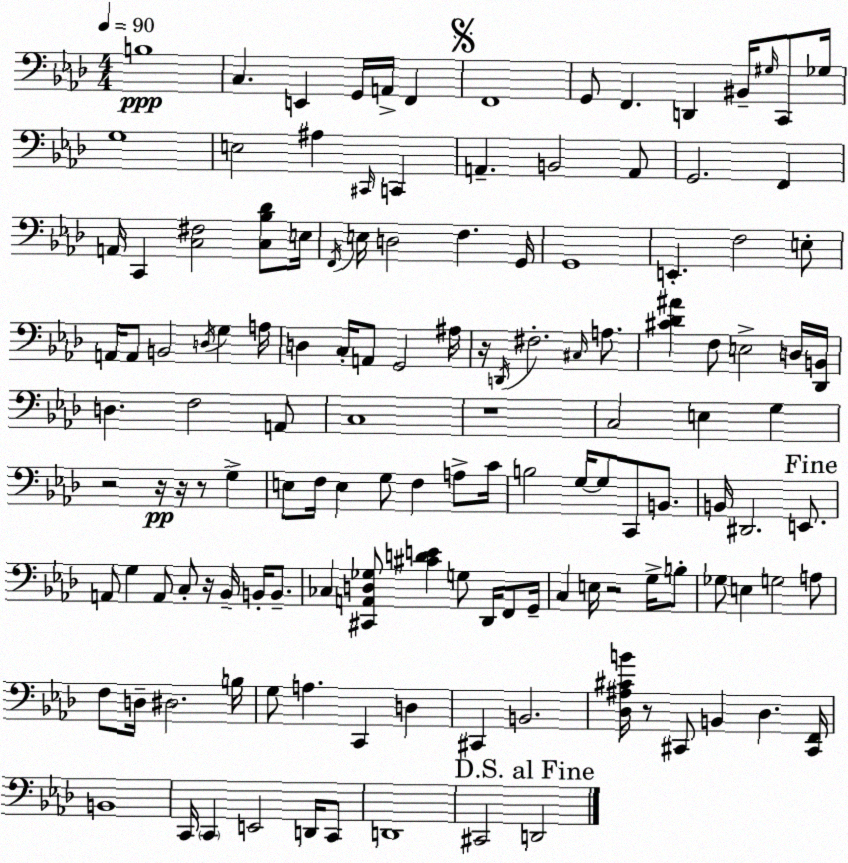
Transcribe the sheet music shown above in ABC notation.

X:1
T:
M:4/4
L:1/8
Q:1/4=90
K:Fm clef=bass
!ppp!=B,8 | C,3 =E,,2 G,,/2 !accent!=A,,/2 F,,2 !segno!| F,,8 | G,, F,,3 =D,,2 !tenuto!^B,,/2 {^G,/2} C,, _G,/2 |
G,8 | =E,4 ^A,2 {^C,,/2} =C,,2 | !tenuto!=A,,3 =B,,4 =A,, | G,,6 F,,2 |
=A,,/2 C,,2 [C,^F,]4 [C,B,D] =E,/2 | {/F,,/2} =E,/2 =D,4 F,3 G,,/2 | G,,8 | .=E,,3 F,4 .=E, |
=A,,/2 =A,, =B,,4 {/=D,/2} G,2 =A,/2 | =D,2 .C,/2 =A,, G,,4 ^A,/2 | z/2 {/=D,,/2} .^F,6 {^C,/2} =A,3/2 | [^CD^A]2 F, !accent!=E,4 =D,/2 [_D,,=B,,]/2 |
=D,3 F,4 =A,, | C,8 | z8 | C,4 =E,2 G,2 |
z4 !pp!z/2 z/2 z !accent!G,2 | =E, F,/2 =E,2 G, F,2 !accent!=A, C/2 | =B,4 G,/2- G, C,, =B,,3/2 | =B,,/2 ^D,,6 =E,,3/2 "^Fine"|
=A,, G,2 =A,, .C, z/2 !tenuto!B,,/2 .=B,,/2 !tenuto!=B,,3/2 | _C,2 [^C,,=A,,=D,_G,] [^C=D=E]2 =G, _D,,/2 F,, !tenuto!=G,,/2 | C,2 =E,/2 z4 !accent!G,/2 .=B, | _G, =E,2 =G,4 =A, |
F, !tenuto!=D,/2 ^D,6 =B,/2 | G, =A,3 C,,2 =D,2 | ^C,,2 =B,,6 | [D,^A,^C=B]/2 z ^C,, =B,,2 D,3 [^C,,F,,]/2 |
=B,,8 | C,,/2 C,,2 =E,,4 =D,,/2 C,, | =D,,8 | ^C,,4 =D,,4 "^D.S. al Fine"|]